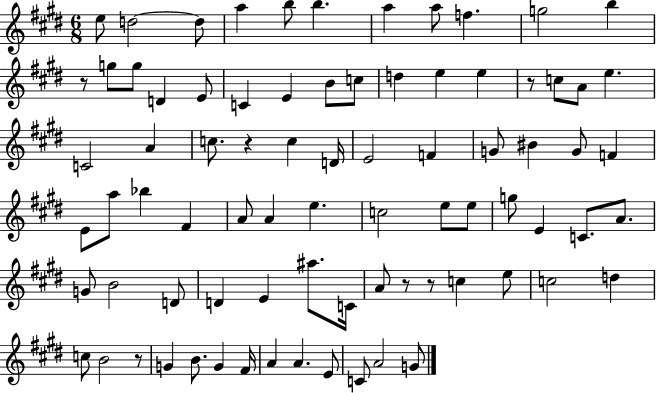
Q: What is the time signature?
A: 6/8